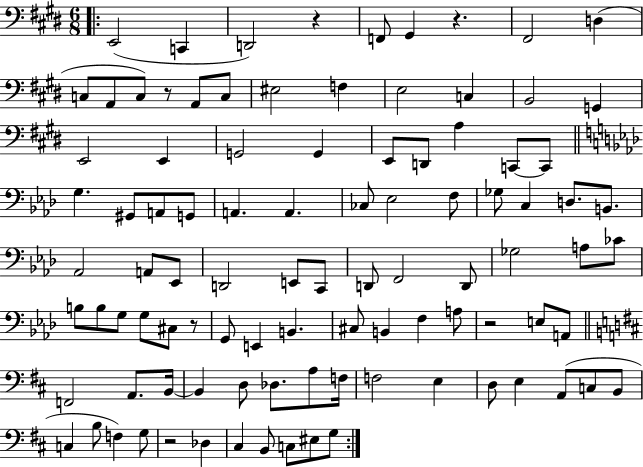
E2/h C2/q D2/h R/q F2/e G#2/q R/q. F#2/h D3/q C3/e A2/e C3/e R/e A2/e C3/e E#3/h F3/q E3/h C3/q B2/h G2/q E2/h E2/q G2/h G2/q E2/e D2/e A3/q C2/e C2/e G3/q. G#2/e A2/e G2/e A2/q. A2/q. Cb3/e Eb3/h F3/e Gb3/e C3/q D3/e. B2/e. Ab2/h A2/e Eb2/e D2/h E2/e C2/e D2/e F2/h D2/e Gb3/h A3/e Cb4/e B3/e B3/e G3/e G3/e C#3/e R/e G2/e E2/q B2/q. C#3/e B2/q F3/q A3/e R/h E3/e A2/e F2/h A2/e. B2/s B2/q D3/e Db3/e. A3/e F3/s F3/h E3/q D3/e E3/q A2/e C3/e B2/e C3/q B3/e F3/q G3/e R/h Db3/q C#3/q B2/e C3/e E#3/e G3/e